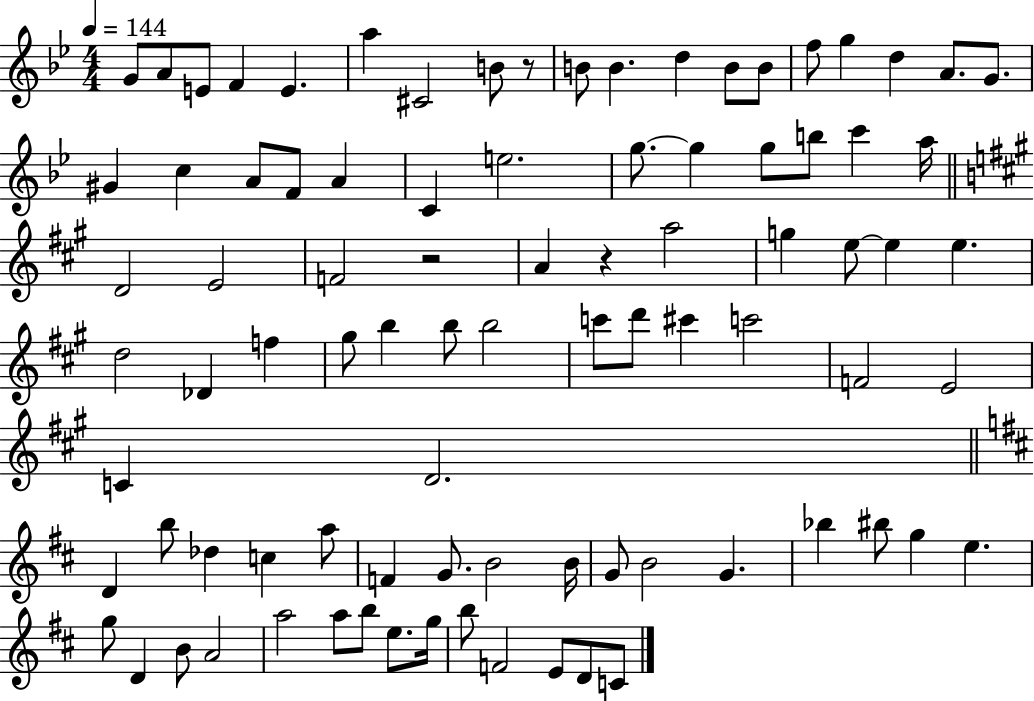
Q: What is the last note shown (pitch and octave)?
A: C4